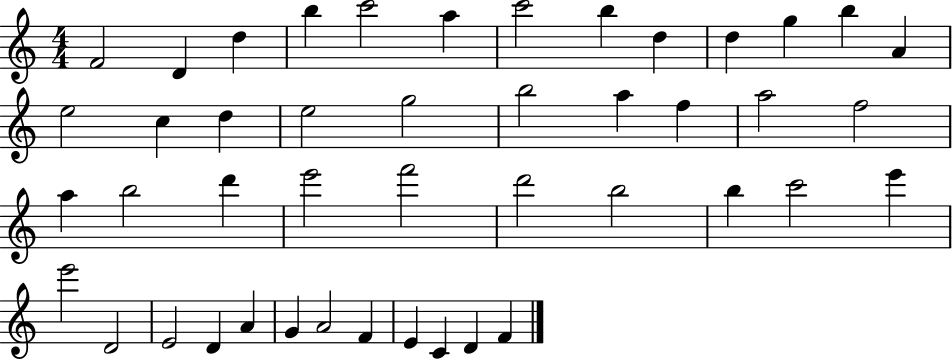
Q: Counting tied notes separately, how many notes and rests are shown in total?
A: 45